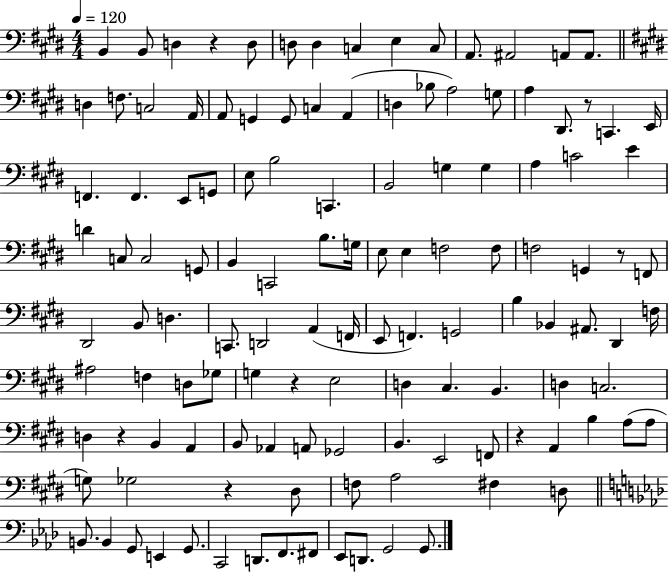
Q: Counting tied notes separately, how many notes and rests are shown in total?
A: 125